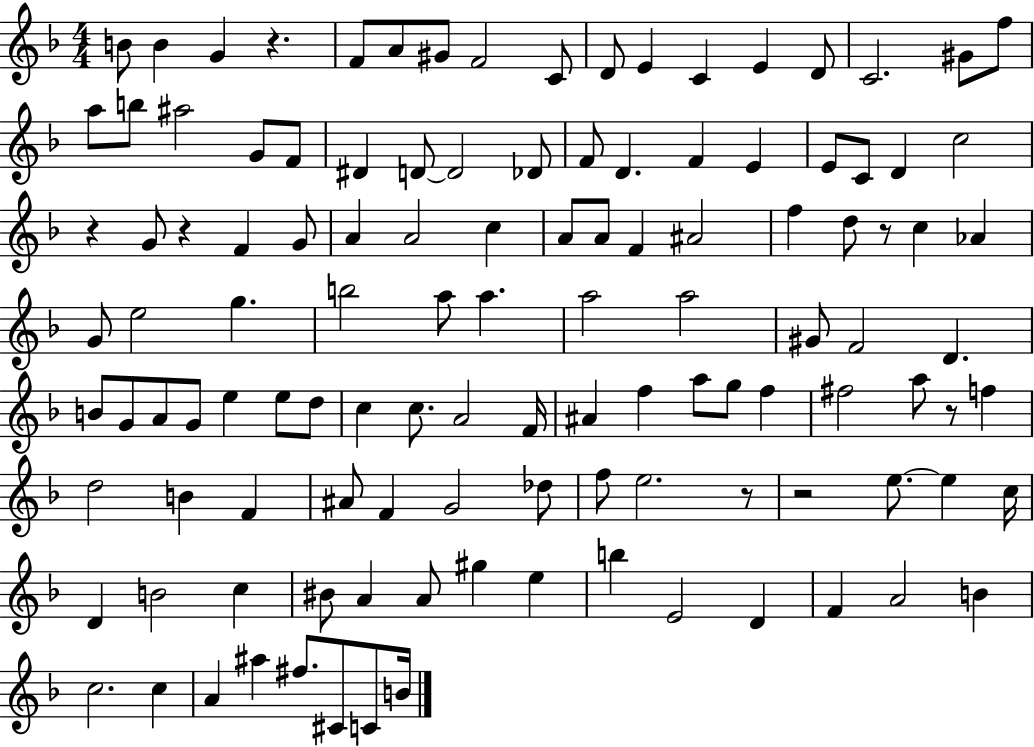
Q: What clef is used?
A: treble